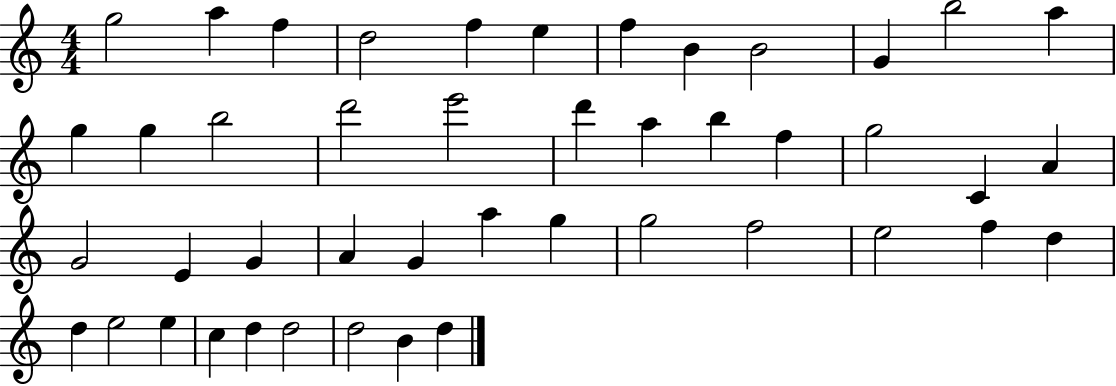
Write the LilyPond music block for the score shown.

{
  \clef treble
  \numericTimeSignature
  \time 4/4
  \key c \major
  g''2 a''4 f''4 | d''2 f''4 e''4 | f''4 b'4 b'2 | g'4 b''2 a''4 | \break g''4 g''4 b''2 | d'''2 e'''2 | d'''4 a''4 b''4 f''4 | g''2 c'4 a'4 | \break g'2 e'4 g'4 | a'4 g'4 a''4 g''4 | g''2 f''2 | e''2 f''4 d''4 | \break d''4 e''2 e''4 | c''4 d''4 d''2 | d''2 b'4 d''4 | \bar "|."
}